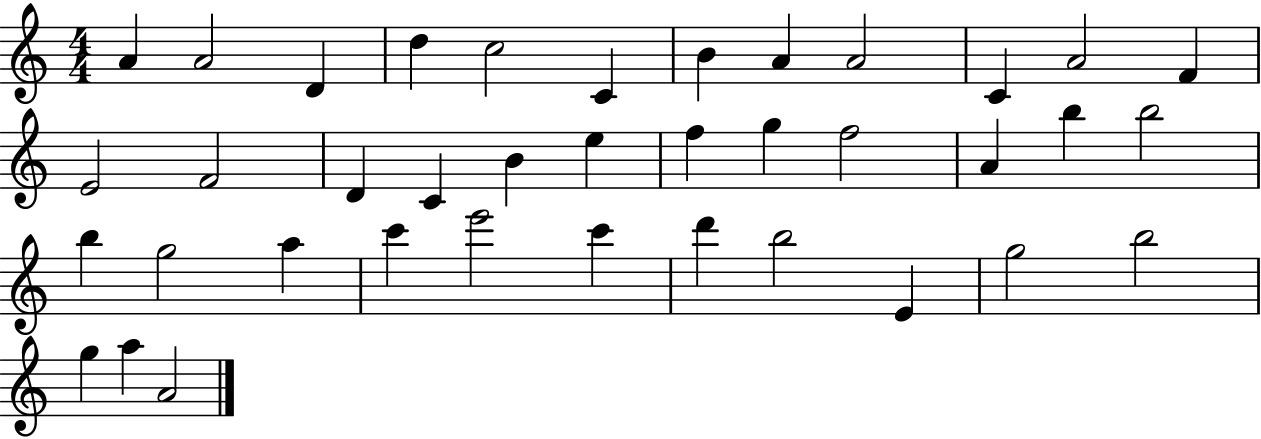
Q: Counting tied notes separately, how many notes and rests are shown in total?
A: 38